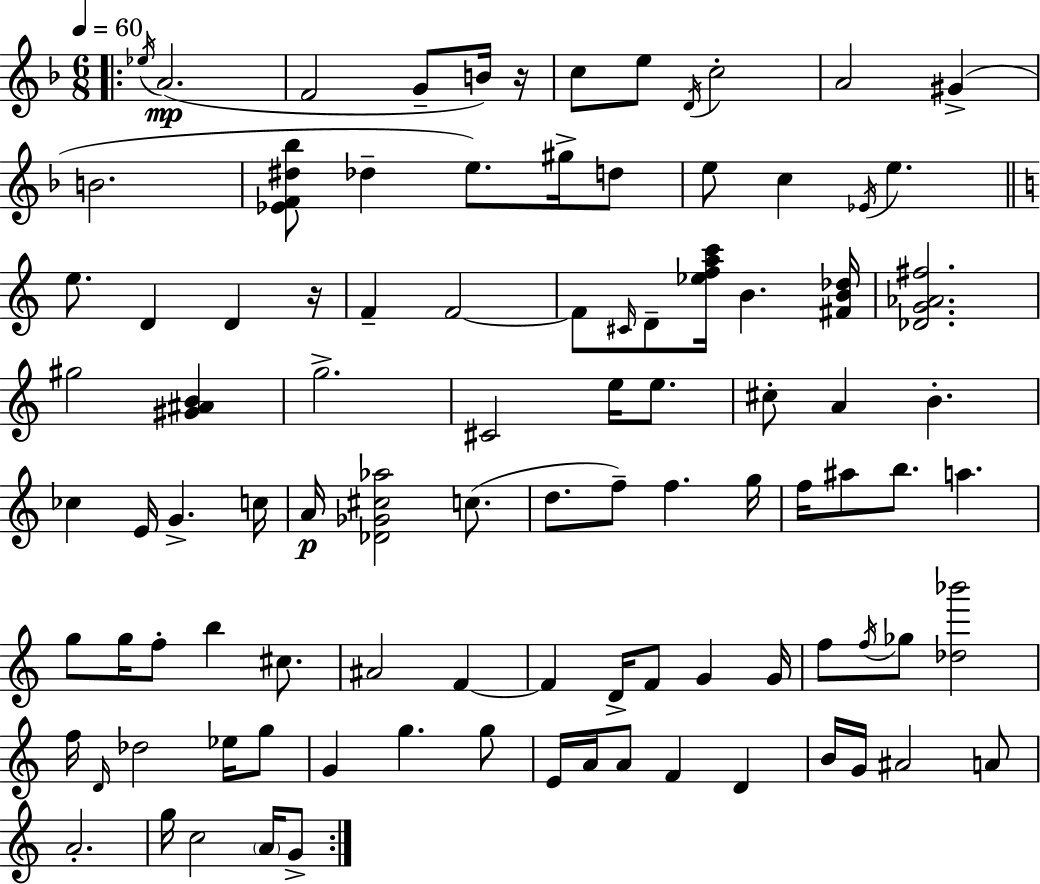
{
  \clef treble
  \numericTimeSignature
  \time 6/8
  \key f \major
  \tempo 4 = 60
  \repeat volta 2 { \bar ".|:" \acciaccatura { ees''16 }(\mp a'2. | f'2 g'8-- b'16) r16 | c''8 e''8 \acciaccatura { d'16 } c''2-. | a'2 gis'4->( | \break b'2. | <ees' f' dis'' bes''>8 des''4-- e''8.) gis''16-> d''8 | e''8 c''4 \acciaccatura { ees'16 } e''4. | \bar "||" \break \key a \minor e''8. d'4 d'4 r16 | f'4-- f'2~ | f'8 \grace { cis'16 } d'8-- <ees'' f'' a'' c'''>16 b'4. <fis' b' des''>16 | <des' g' aes' fis''>2. | \break gis''2 <gis' ais' b'>4 | g''2.-> | cis'2 e''16 e''8. | cis''8-. a'4 b'4.-. | \break ces''4 e'16 g'4.-> c''16 | a'16\p <des' ges' cis'' aes''>2 c''8.( | d''8. f''8--) f''4. g''16 | f''16 ais''8 b''8. a''4. | \break g''8 g''16 f''8-. b''4 cis''8. | ais'2 f'4~ | f'4 d'16-> f'8 g'4 g'16 | f''8 \acciaccatura { f''16 } ges''8 <des'' bes'''>2 | \break f''16 \grace { d'16 } des''2 ees''16 g''8 | g'4 g''4. g''8 | e'16 a'16 a'8 f'4 d'4 | b'16 g'16 ais'2 a'8 | \break a'2.-. | g''16 c''2 \parenthesize a'16 g'8-> | }
}